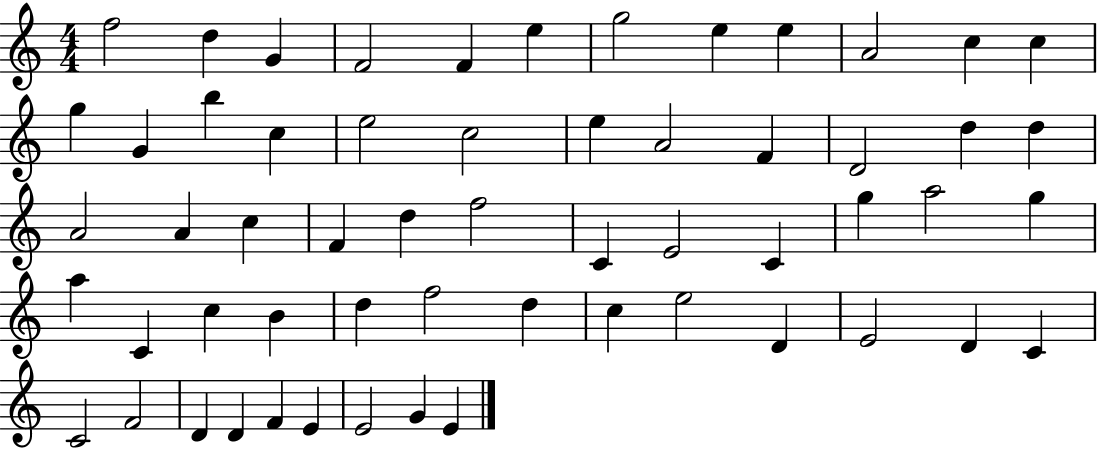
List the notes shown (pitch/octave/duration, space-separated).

F5/h D5/q G4/q F4/h F4/q E5/q G5/h E5/q E5/q A4/h C5/q C5/q G5/q G4/q B5/q C5/q E5/h C5/h E5/q A4/h F4/q D4/h D5/q D5/q A4/h A4/q C5/q F4/q D5/q F5/h C4/q E4/h C4/q G5/q A5/h G5/q A5/q C4/q C5/q B4/q D5/q F5/h D5/q C5/q E5/h D4/q E4/h D4/q C4/q C4/h F4/h D4/q D4/q F4/q E4/q E4/h G4/q E4/q